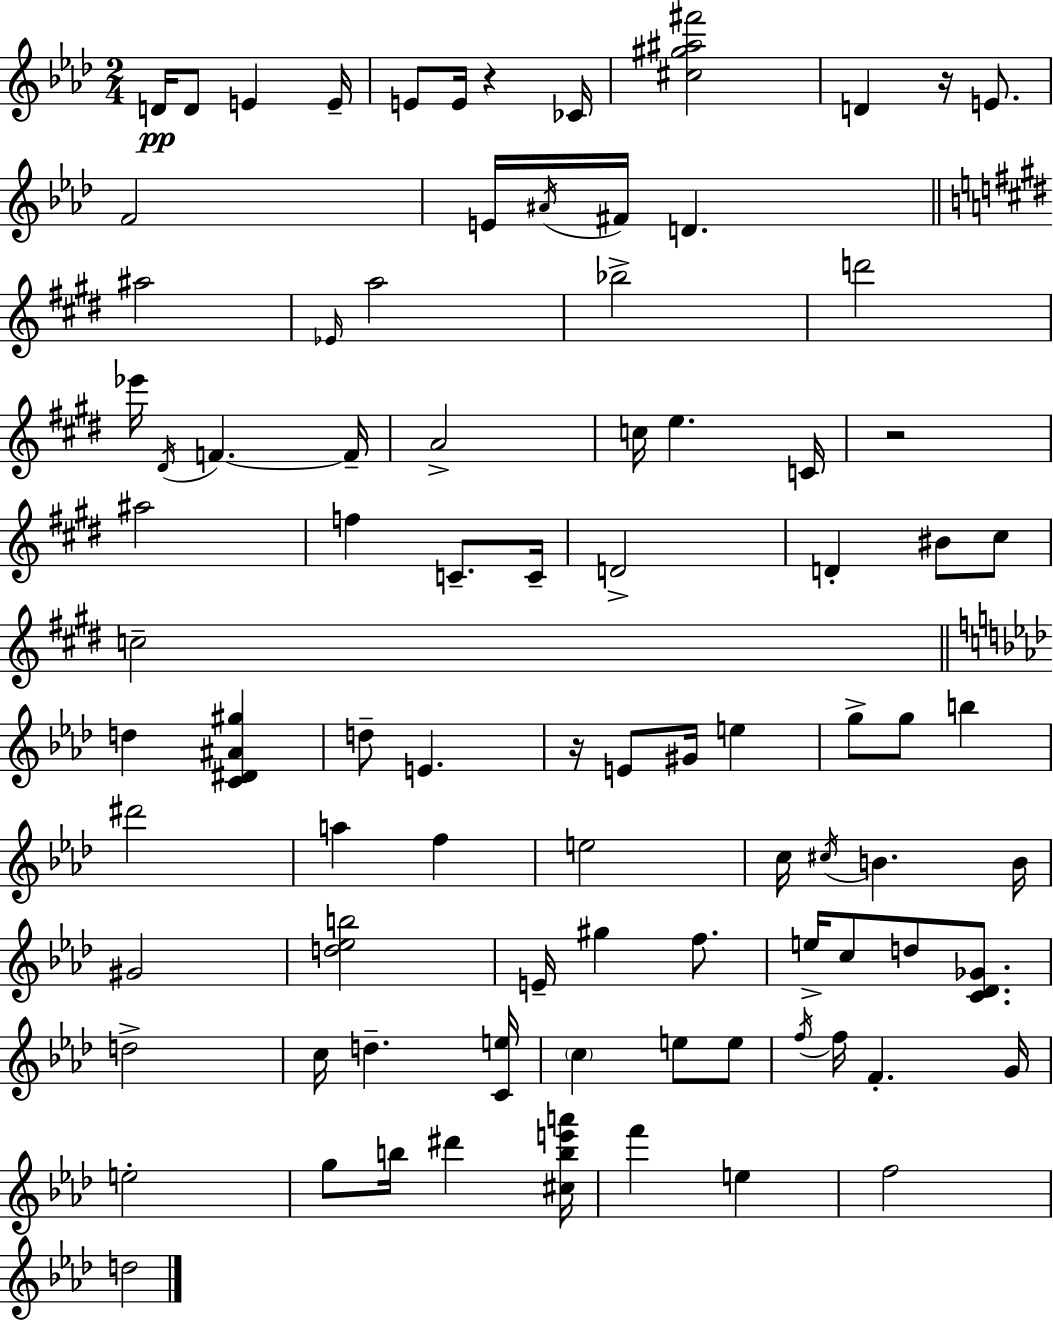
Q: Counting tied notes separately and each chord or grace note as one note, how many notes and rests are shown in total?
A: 88